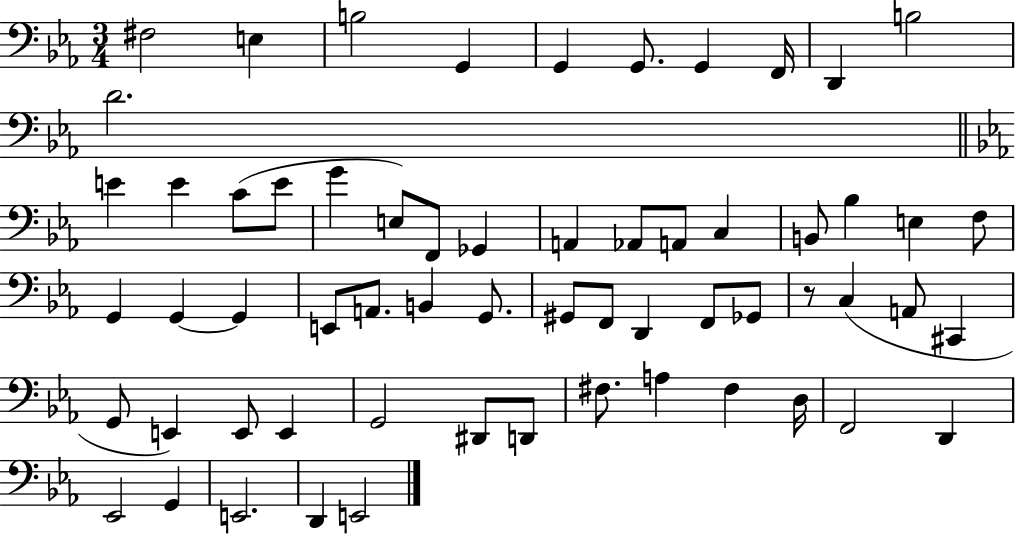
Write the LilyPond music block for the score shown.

{
  \clef bass
  \numericTimeSignature
  \time 3/4
  \key ees \major
  fis2 e4 | b2 g,4 | g,4 g,8. g,4 f,16 | d,4 b2 | \break d'2. | \bar "||" \break \key ees \major e'4 e'4 c'8( e'8 | g'4 e8) f,8 ges,4 | a,4 aes,8 a,8 c4 | b,8 bes4 e4 f8 | \break g,4 g,4~ g,4 | e,8 a,8. b,4 g,8. | gis,8 f,8 d,4 f,8 ges,8 | r8 c4( a,8 cis,4 | \break g,8 e,4) e,8 e,4 | g,2 dis,8 d,8 | fis8. a4 fis4 d16 | f,2 d,4 | \break ees,2 g,4 | e,2. | d,4 e,2 | \bar "|."
}